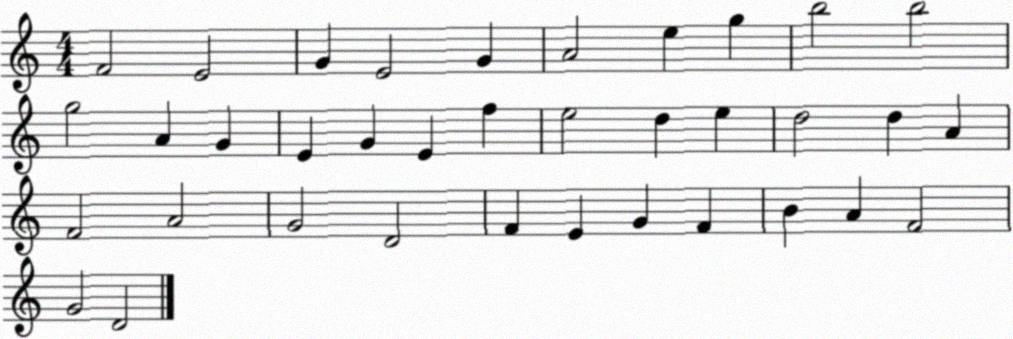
X:1
T:
M:4/4
L:1/8
K:C
F4 E4 | G2 E4 G2 | A4 e2 g2 | b4 b4 |
g4 A2 G2 | E2 G2 E2 f2 | e4 d2 e2 | d4 d2 A2 |
F4 A4 | G4 D4 | F2 E2 G2 F2 | B2 A2 F4 |
G4 D4 |]